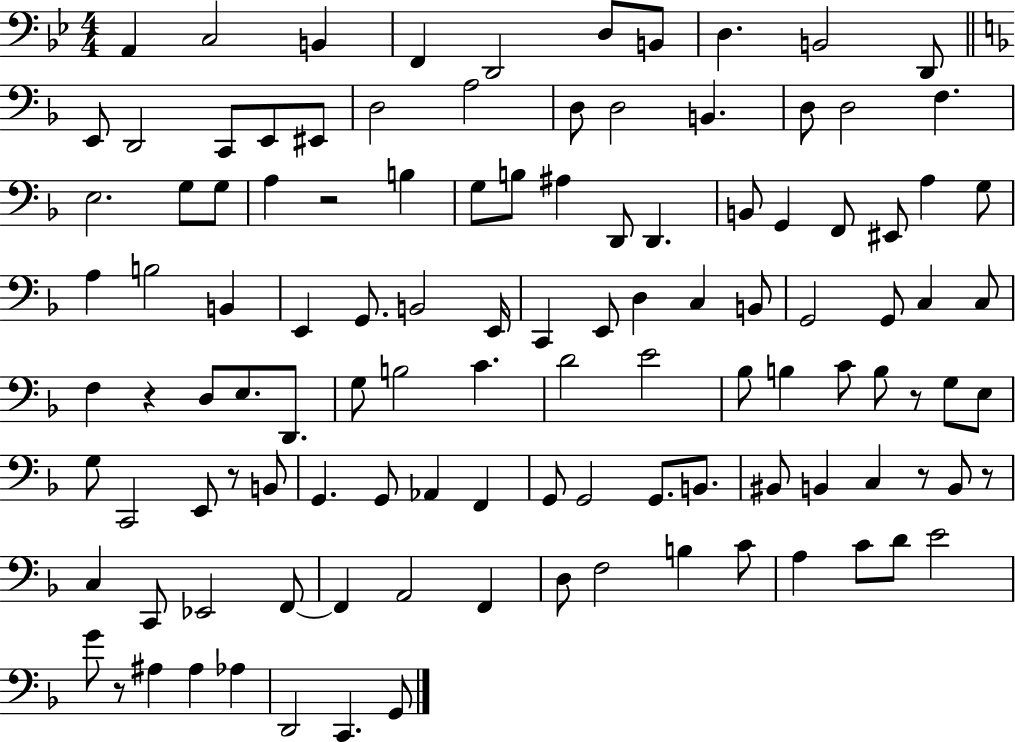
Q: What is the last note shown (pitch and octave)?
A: G2